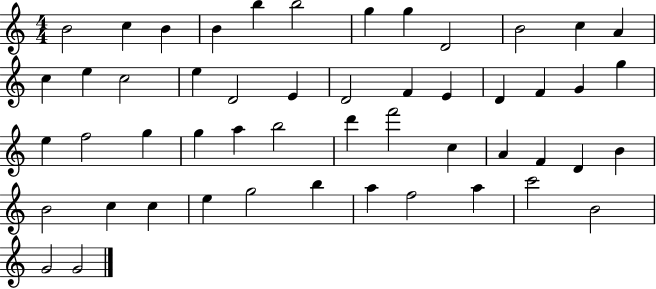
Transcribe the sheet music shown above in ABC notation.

X:1
T:
M:4/4
L:1/8
K:C
B4 c2 B2 | B2 b2 b4 | g2 g2 D4 | B4 c2 A2 |
c2 e2 c4 | e2 D4 E2 | D4 F2 E2 | D2 F2 G2 g2 |
e2 f4 g2 | g2 a2 b4 | d'2 f'4 c2 | A2 F2 D2 B2 |
B4 c2 c2 | e2 g4 b2 | a2 f4 a2 | c'4 B4 |
G4 G4 |]